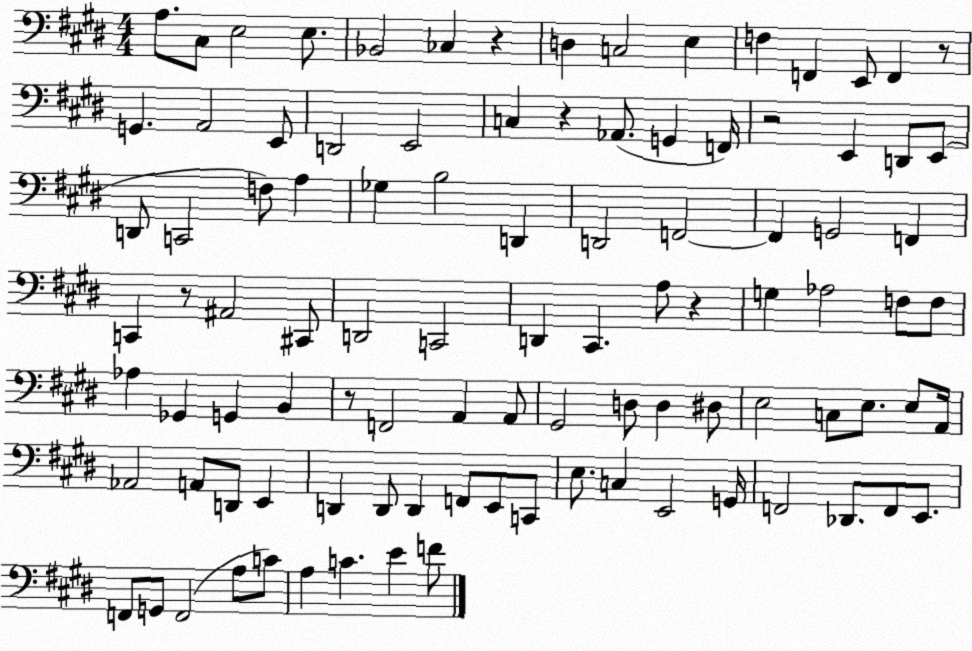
X:1
T:
M:4/4
L:1/8
K:E clef=bass
A,3/2 C, E,4 E,3/2 | _B,,4 _C,2 z2 | =D,2 =C,4 E,2 | =F,2 =F,,2 E,, =F,,2 z |
=G,,3 A,,4 E,, | =D,,4 E,,4 | =C,2 z2 (_A,,3/2 =G,,2 =F,,/2) | z4 E,,2 =D,, (E,, |
=D,, =C,,4 =F,) A,2 | _G,2 B,4 =D,,2 | =D,,4 =F,,4- | =F,,2 =G,,4 =F,,2 |
=C,,2 z ^A,,4 ^C,, | =D,,4 =C,,4 | =D,,2 C,,3 A, z2 | =G,2 _A,4 =F, =F, |
_A,2 _G,,2 =G,,2 B,,2 | z =F,,4 A,,2 A,, | G,,4 =D, =D,2 ^D, | E,4 =C, E,3/2 E, A,,/2 |
_A,,4 =A,, =D,, E,,2 | =D,,2 =D,, =D,,2 =F,, E,, =C,, | E,3/2 =C,2 E,,4 =G,,/2 | =F,,4 _D,,3/2 =F,, E,,3/2 |
=F,, =G,, (=F,,4 A, =C) | A,2 =C3 E2 =F |]